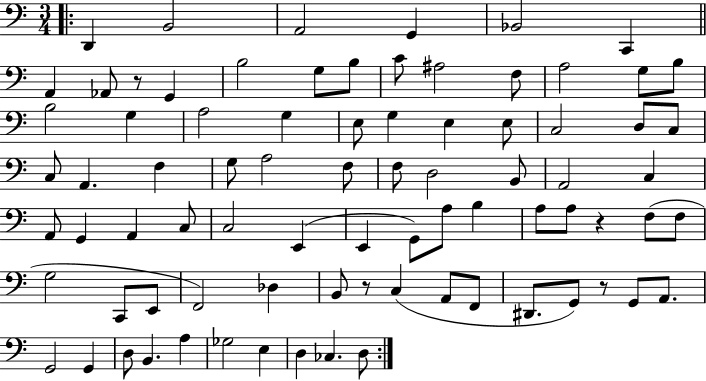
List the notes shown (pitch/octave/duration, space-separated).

D2/q B2/h A2/h G2/q Bb2/h C2/q A2/q Ab2/e R/e G2/q B3/h G3/e B3/e C4/e A#3/h F3/e A3/h G3/e B3/e B3/h G3/q A3/h G3/q E3/e G3/q E3/q E3/e C3/h D3/e C3/e C3/e A2/q. F3/q G3/e A3/h F3/e F3/e D3/h B2/e A2/h C3/q A2/e G2/q A2/q C3/e C3/h E2/q E2/q G2/e A3/e B3/q A3/e A3/e R/q F3/e F3/e G3/h C2/e E2/e F2/h Db3/q B2/e R/e C3/q A2/e F2/e D#2/e. G2/e R/e G2/e A2/e. G2/h G2/q D3/e B2/q. A3/q Gb3/h E3/q D3/q Cb3/q. D3/e